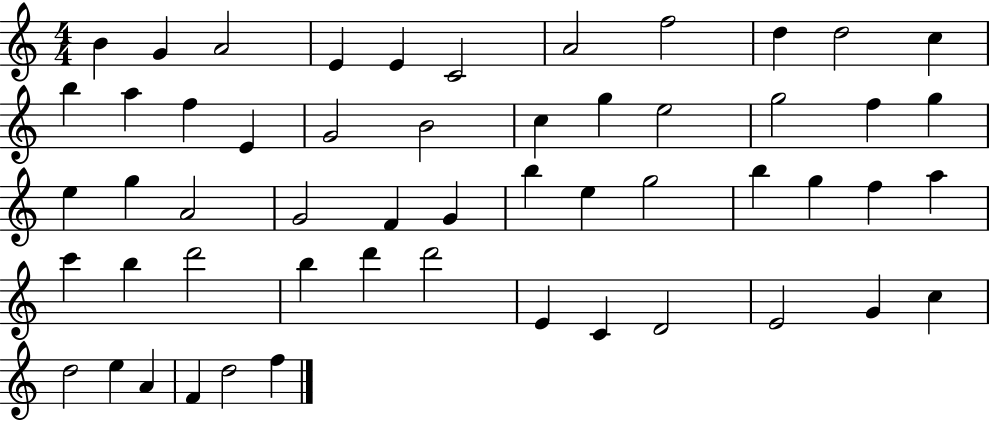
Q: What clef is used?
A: treble